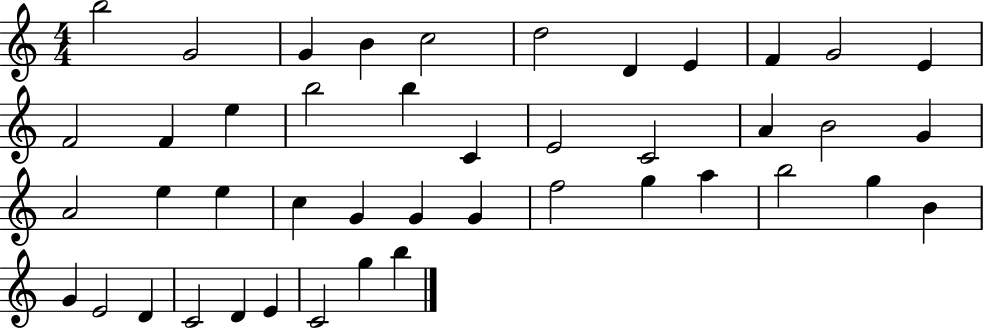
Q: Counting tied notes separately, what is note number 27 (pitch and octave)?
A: G4